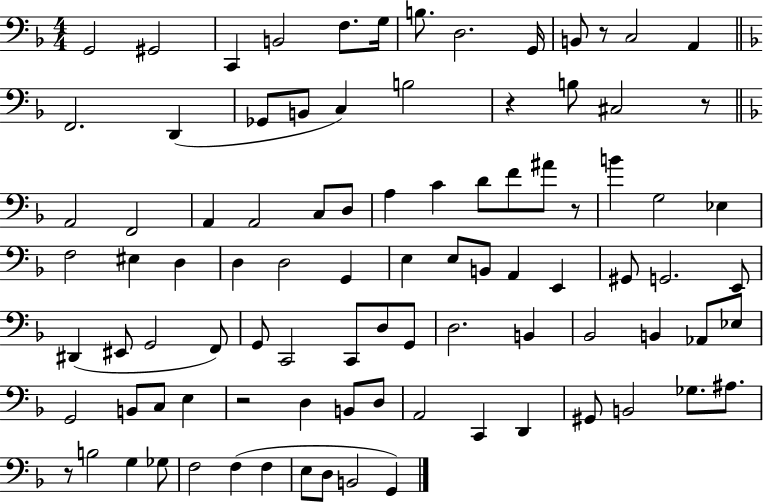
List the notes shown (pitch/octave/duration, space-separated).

G2/h G#2/h C2/q B2/h F3/e. G3/s B3/e. D3/h. G2/s B2/e R/e C3/h A2/q F2/h. D2/q Gb2/e B2/e C3/q B3/h R/q B3/e C#3/h R/e A2/h F2/h A2/q A2/h C3/e D3/e A3/q C4/q D4/e F4/e A#4/e R/e B4/q G3/h Eb3/q F3/h E#3/q D3/q D3/q D3/h G2/q E3/q E3/e B2/e A2/q E2/q G#2/e G2/h. E2/e D#2/q E#2/e G2/h F2/e G2/e C2/h C2/e D3/e G2/e D3/h. B2/q Bb2/h B2/q Ab2/e Eb3/e G2/h B2/e C3/e E3/q R/h D3/q B2/e D3/e A2/h C2/q D2/q G#2/e B2/h Gb3/e. A#3/e. R/e B3/h G3/q Gb3/e F3/h F3/q F3/q E3/e D3/e B2/h G2/q